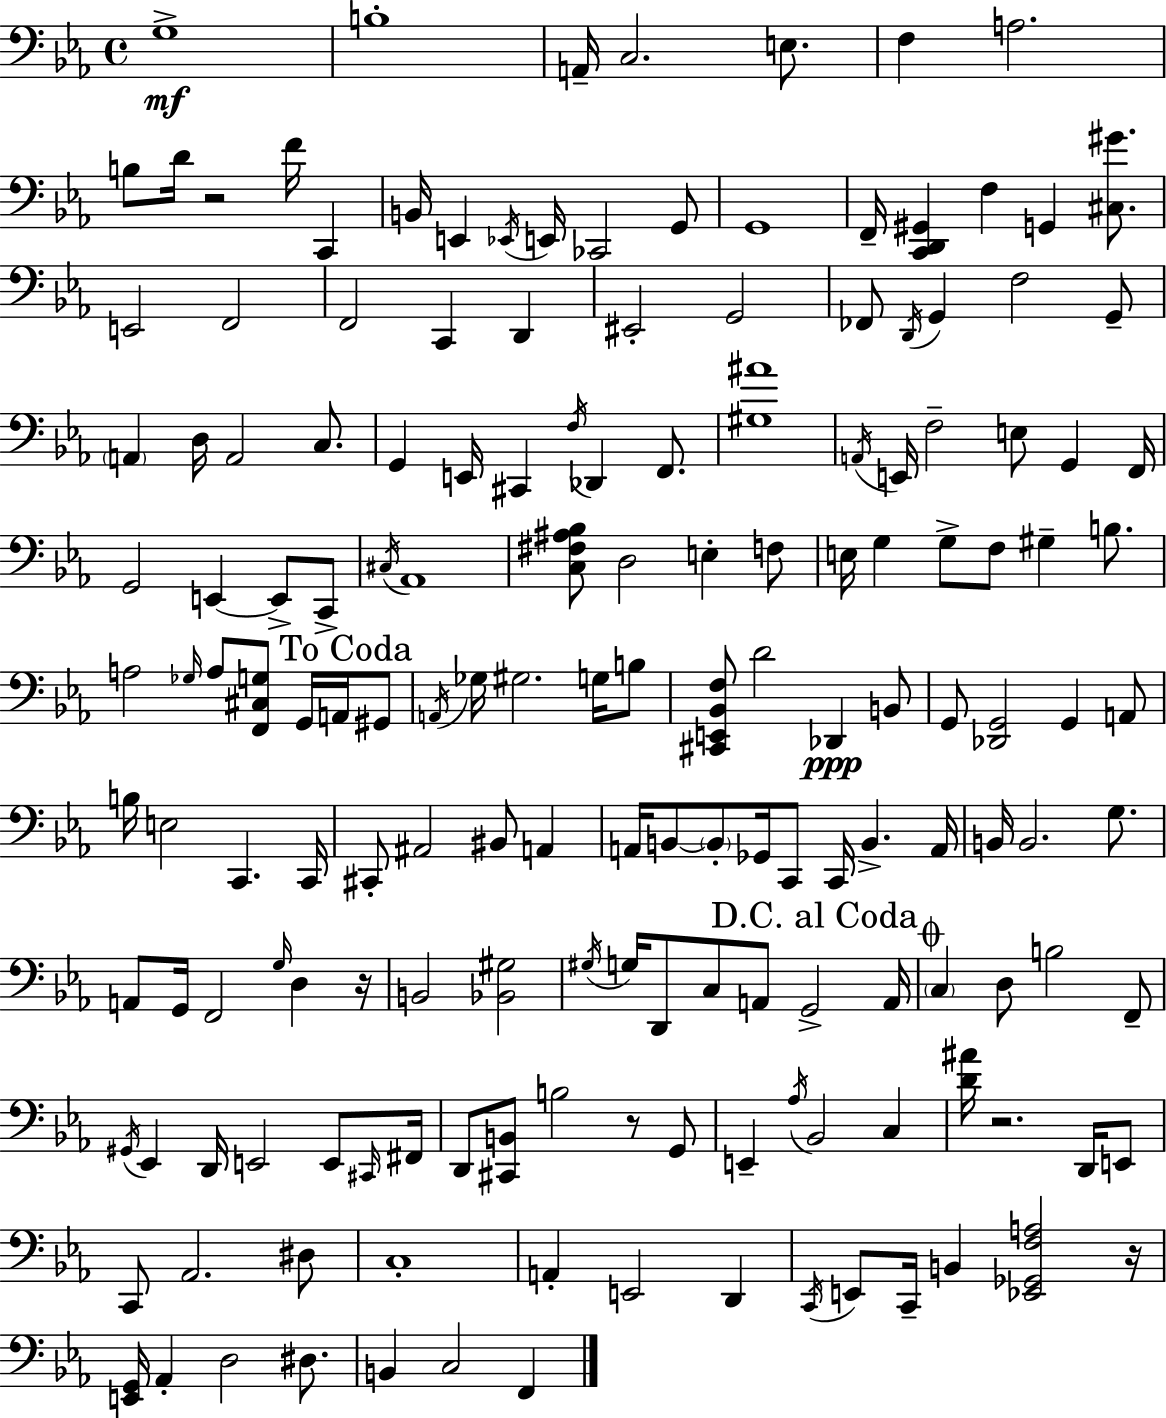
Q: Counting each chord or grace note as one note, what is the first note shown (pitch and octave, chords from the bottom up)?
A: G3